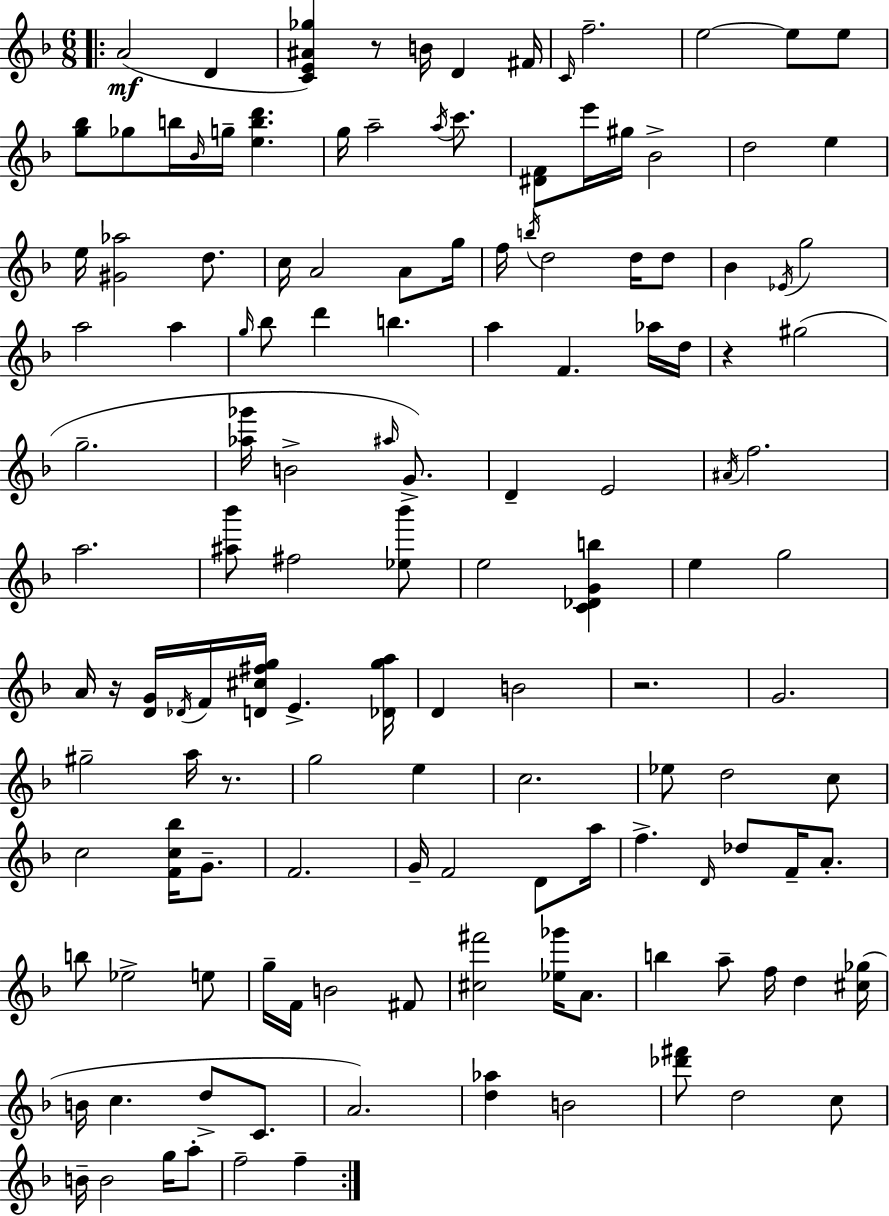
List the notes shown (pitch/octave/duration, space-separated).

A4/h D4/q [C4,E4,A#4,Gb5]/q R/e B4/s D4/q F#4/s {C4/s} F5/h. E5/h E5/e E5/e [G5,Bb5]/e Gb5/e B5/s {Bb4/s} G5/s [E5,B5,D6]/q. G5/s A5/h {A5/s} C6/e. [D#4,F4]/e E6/s G#5/s Bb4/h D5/h E5/q E5/s [G#4,Ab5]/h D5/e. C5/s A4/h A4/e G5/s F5/s {B5/s} D5/h D5/s D5/e Bb4/q {Eb4/s} G5/h A5/h A5/q {G5/s} Bb5/e D6/q B5/q. A5/q F4/q. Ab5/s D5/s R/q G#5/h G5/h. [Ab5,Gb6]/s B4/h {A#5/s} G4/e. D4/q E4/h {A#4/s} F5/h. A5/h. [A#5,Bb6]/e F#5/h [Eb5,Bb6]/e E5/h [C4,Db4,G4,B5]/q E5/q G5/h A4/s R/s [D4,G4]/s {Db4/s} F4/s [D4,C#5,F#5,G5]/s E4/q. [Db4,G5,A5]/s D4/q B4/h R/h. G4/h. G#5/h A5/s R/e. G5/h E5/q C5/h. Eb5/e D5/h C5/e C5/h [F4,C5,Bb5]/s G4/e. F4/h. G4/s F4/h D4/e A5/s F5/q. {D4/s} Db5/e F4/s A4/e. B5/e Eb5/h E5/e G5/s F4/s B4/h F#4/e [C#5,F#6]/h [Eb5,Gb6]/s A4/e. B5/q A5/e F5/s D5/q [C#5,Gb5]/s B4/s C5/q. D5/e C4/e. A4/h. [D5,Ab5]/q B4/h [Db6,F#6]/e D5/h C5/e B4/s B4/h G5/s A5/e F5/h F5/q